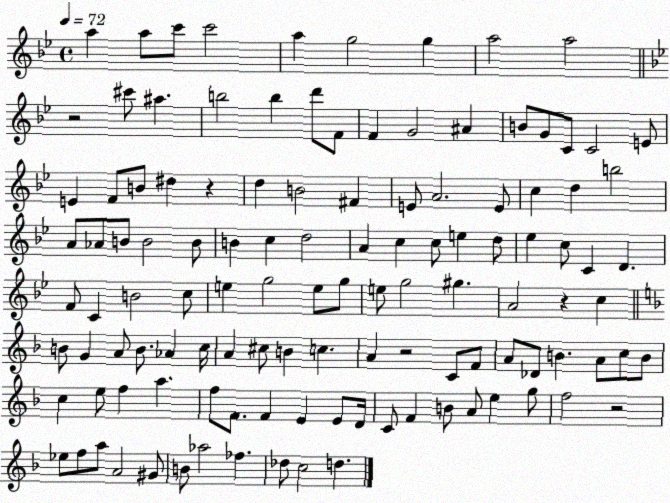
X:1
T:
M:C
L:1/8
Q:1/4=72
K:Bb
a2 a c' c'4 | a2 g4 g2 | a4 a4 ||
K:Bb
z4 ^c' ^a3 | =b4 =b2 d' F | F2 G4 ^A2 | =B G C C4 =E |
=E2 F =B ^d2 z2 | d2 =B4 ^F2 | =E A6 =E | c2 d2 =b4 |
A _A =B =B4 =B | =B2 c2 d4 | A2 c2 c =e2 d | e2 c C2 D3 |
F C2 =B4 c | =e2 g4 =e g | =e g4 ^g3 | A4 z2 c2 ||
K:F
=B G2 A =B3/2 _A2 c/2 | A2 ^c =B2 =c3 | A2 z4 C F | A _D =B3 A c =B |
c2 e f2 a3 | f F3/2 F2 E2 E D/2 | C F2 =B A e2 g | f4 z4 |
_e f a A4 ^G | =B _a4 _f3 | _d c4 =d3 |]